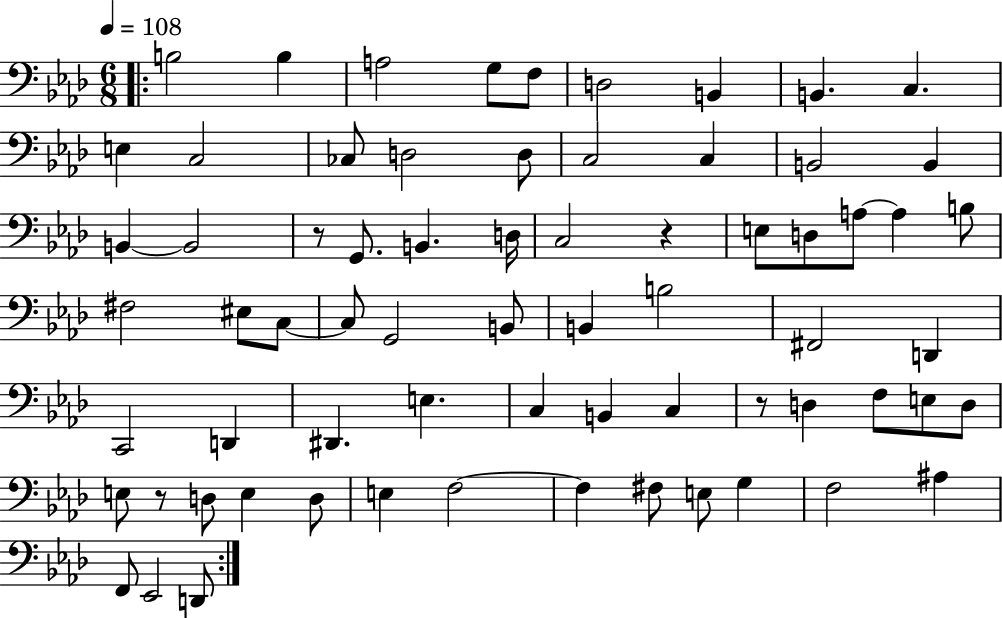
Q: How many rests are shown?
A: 4